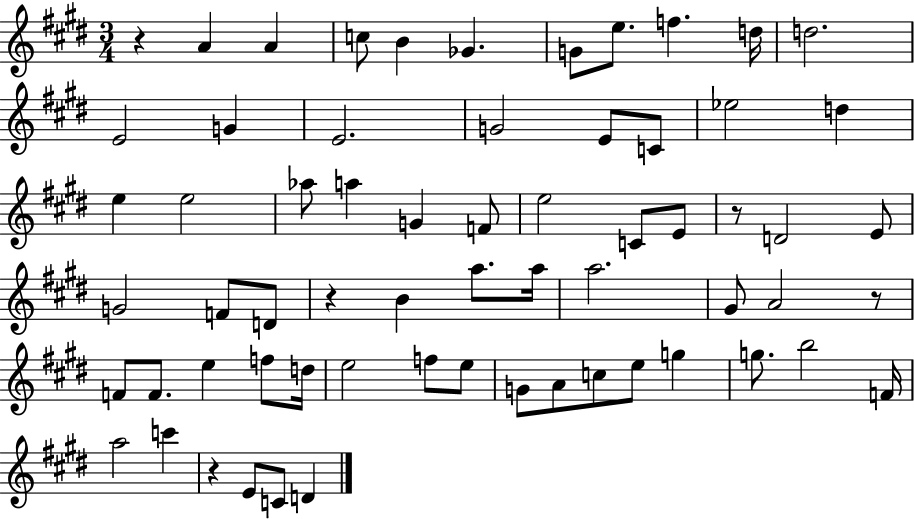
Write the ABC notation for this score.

X:1
T:
M:3/4
L:1/8
K:E
z2 A2 A2 | =c B2 _G3 | =G e3/2 =f3 =d/2 | =d6 |
E4 =G2 | E6 | =G4 E =C | _e4 =d2 |
e2 e4 | _a =a2 =G2 =F | e4 =C E | z =D4 E |
=G4 =F =D | z2 B2 a3/2 a/2 | a6 | G A4 z |
=F =F3/2 e2 =f =d/2 | e4 =f e | =G A =c e =g2 | =g3/2 b4 =F/2 |
a4 =c'2 | z2 E =C =D2 |]